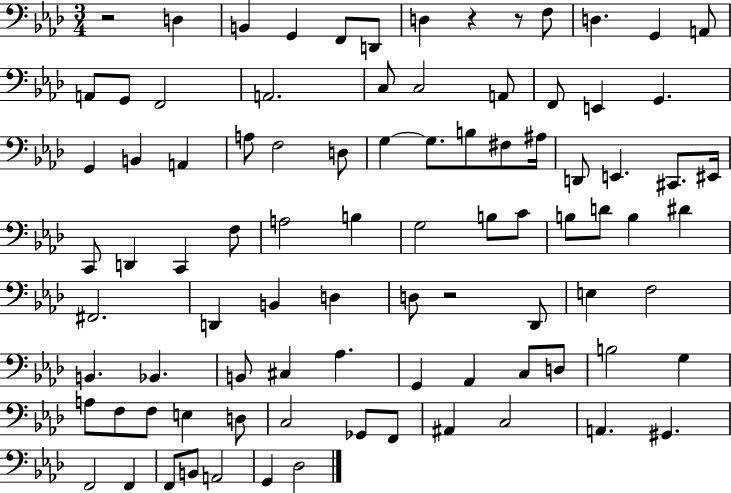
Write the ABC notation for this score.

X:1
T:
M:3/4
L:1/8
K:Ab clef=bass
z4 =D,2 | =B,,2 G,,2 F,, =D,, | =D,2 z2 z F, | =D,3 G,,2 =A,, |
=A,, G,, F,,4 | =A,,6 | C, C,4 =A,, | F,, =E,,2 G,,3 |
G,,2 =B,,2 =A,,2 | =A, F,4 =D, | G,2- G,3/2 =B, ^F, ^A,/2 | =D,, =E,,3 ^C,,3/2 ^E,,/2 |
C,, =D,,2 C,,2 F, | =A,4 =B,2 | G,4 =B, C | =B, =D =B,2 ^D2 |
^F,,6 | =D,,2 =B,,2 =D,2 | =D, z4 _D,, | =E,2 F,4 |
=B,,3 _B,,3 | =B,, ^C,2 A,3 | G,,2 A,,2 C, =D, | =B,4 G,2 |
=A, F, F, =E,2 =D, | C,4 _G,, F,, | ^A,,2 C,4 | =A,,3 ^G,,3 |
F,,4 F,,2 | F,, =B,, =A,,4 | G,,2 D,4 |]